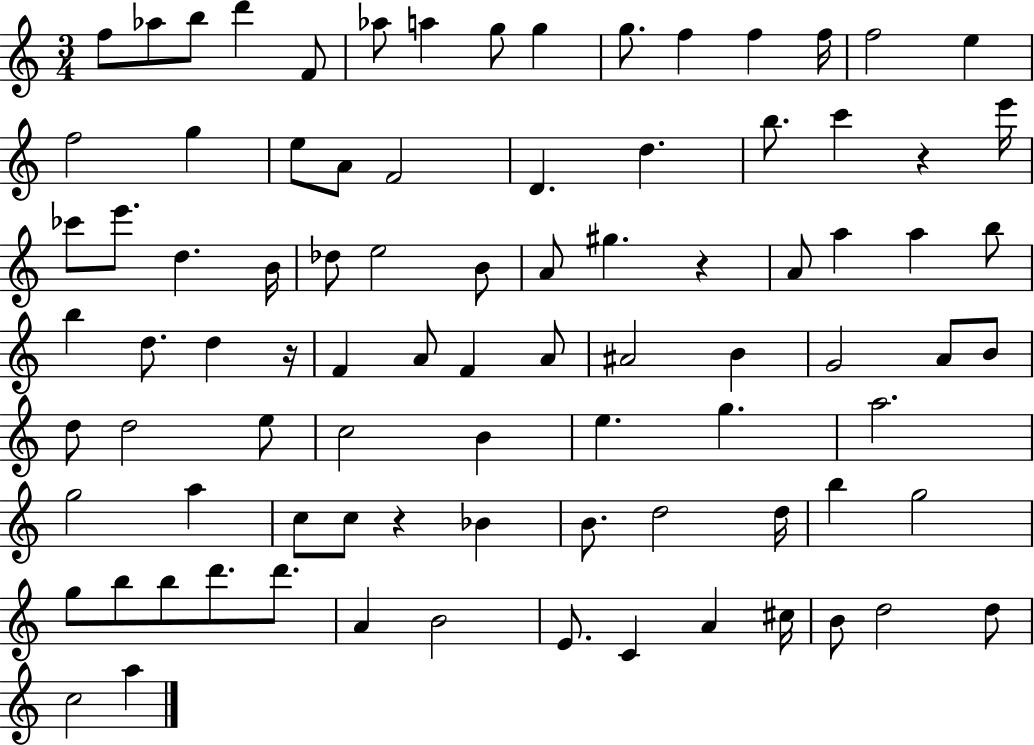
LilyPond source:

{
  \clef treble
  \numericTimeSignature
  \time 3/4
  \key c \major
  f''8 aes''8 b''8 d'''4 f'8 | aes''8 a''4 g''8 g''4 | g''8. f''4 f''4 f''16 | f''2 e''4 | \break f''2 g''4 | e''8 a'8 f'2 | d'4. d''4. | b''8. c'''4 r4 e'''16 | \break ces'''8 e'''8. d''4. b'16 | des''8 e''2 b'8 | a'8 gis''4. r4 | a'8 a''4 a''4 b''8 | \break b''4 d''8. d''4 r16 | f'4 a'8 f'4 a'8 | ais'2 b'4 | g'2 a'8 b'8 | \break d''8 d''2 e''8 | c''2 b'4 | e''4. g''4. | a''2. | \break g''2 a''4 | c''8 c''8 r4 bes'4 | b'8. d''2 d''16 | b''4 g''2 | \break g''8 b''8 b''8 d'''8. d'''8. | a'4 b'2 | e'8. c'4 a'4 cis''16 | b'8 d''2 d''8 | \break c''2 a''4 | \bar "|."
}